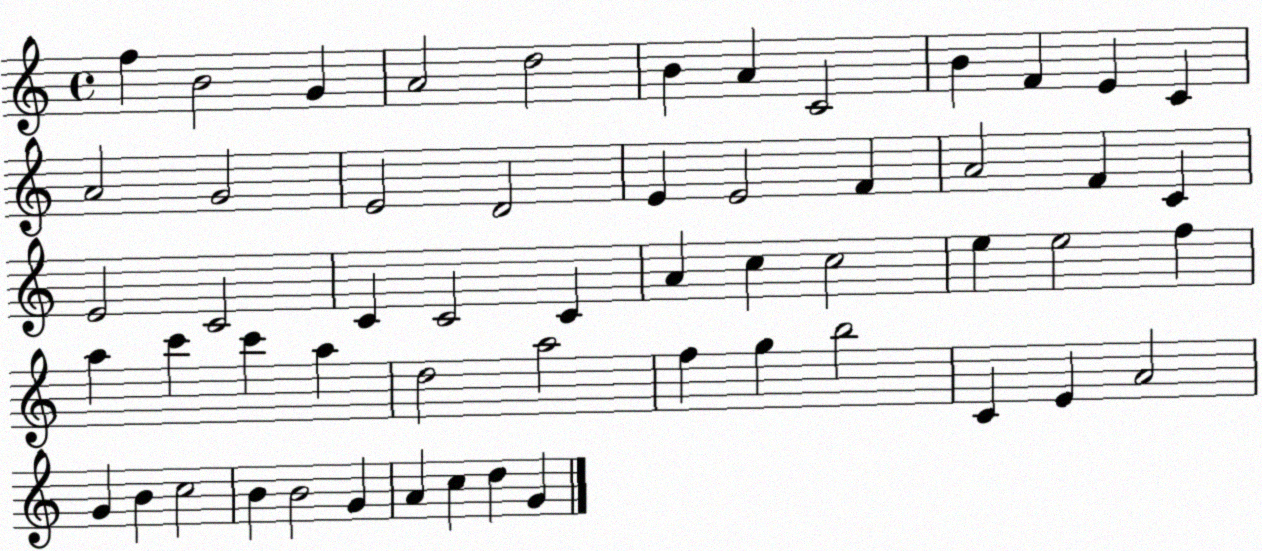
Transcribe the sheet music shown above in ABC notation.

X:1
T:
M:C
L:1/8
K:C
f2 B4 G2 | A4 d4 | B2 A2 C4 | B2 F2 E2 C2 |
A4 G4 | E4 D4 | E2 E4 F2 | A4 F2 C2 |
E4 C4 | C2 C4 C2 | A2 c2 c4 | e2 e4 f2 |
a2 c'2 c'2 a2 | d4 a4 | f2 g2 b4 | C2 E2 A4 |
G2 B2 c4 | B2 B4 G2 | A2 c2 d2 G2 |]